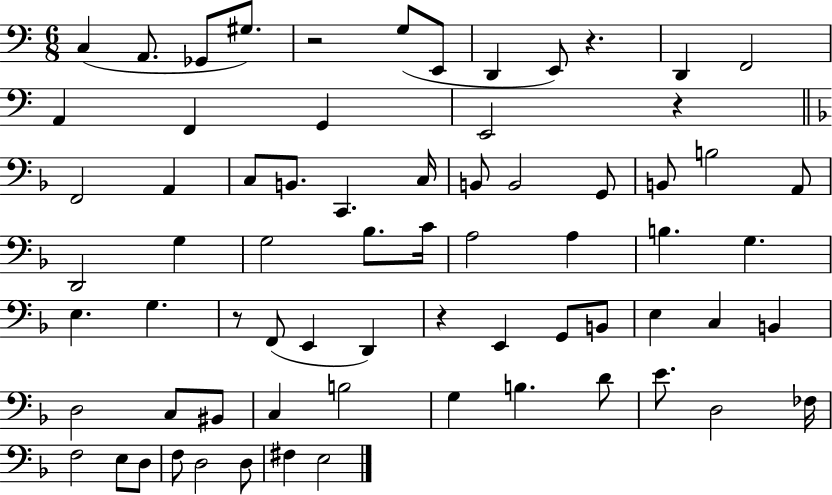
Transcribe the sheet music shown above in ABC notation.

X:1
T:
M:6/8
L:1/8
K:C clef=bass
(C,2 A,,3/2 _G,, ^G,3/2) | z4 (G, E,, | D,,2 E,,) z3 | D,,2 F,,4 |
A,,2 F,,2 G,,2 | E,,4 z2 ||
K:F clef=bass
F,,4 A,,2 | C, =B,,3/2 C,,3 C,/2 | =B,, =B,,4 G,, | =B,, =B,4 A,, |
D,,4 G,2 | G,4 B,3/2 C/2 | A,4 A,2 | =B,3 G,3 |
E,3 G,3 | z (F,, E,,2 D,,2) | z2 E,,2 G,, =B,, | E,2 C,2 =B,,2 |
D,4 C, ^B,, | C,2 =B,4 | G,2 =B,3 D | E3/2 D,4 _F,/2 |
F,4 E, D, | F, D,4 D, | ^F,2 E,4 |]